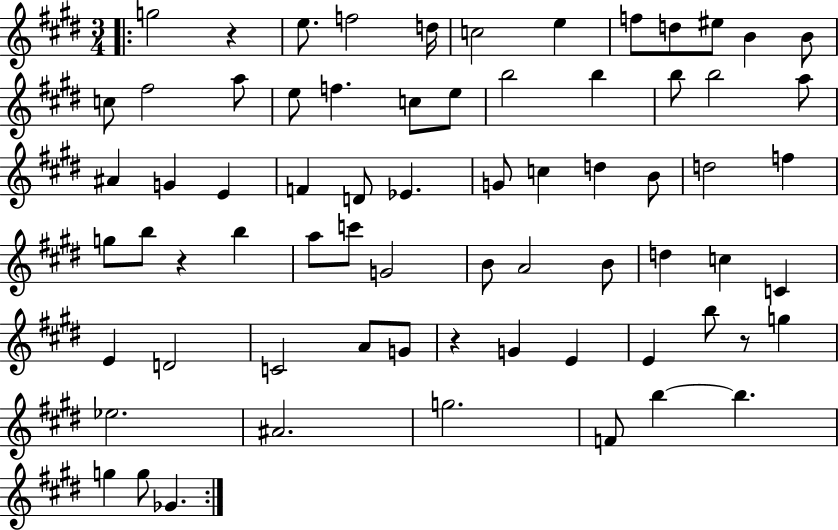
G5/h R/q E5/e. F5/h D5/s C5/h E5/q F5/e D5/e E#5/e B4/q B4/e C5/e F#5/h A5/e E5/e F5/q. C5/e E5/e B5/h B5/q B5/e B5/h A5/e A#4/q G4/q E4/q F4/q D4/e Eb4/q. G4/e C5/q D5/q B4/e D5/h F5/q G5/e B5/e R/q B5/q A5/e C6/e G4/h B4/e A4/h B4/e D5/q C5/q C4/q E4/q D4/h C4/h A4/e G4/e R/q G4/q E4/q E4/q B5/e R/e G5/q Eb5/h. A#4/h. G5/h. F4/e B5/q B5/q. G5/q G5/e Gb4/q.